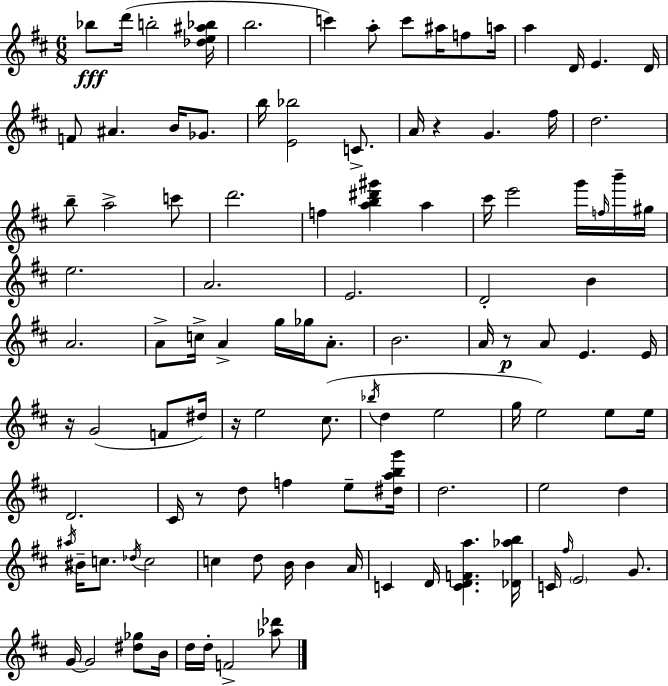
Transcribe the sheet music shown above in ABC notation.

X:1
T:
M:6/8
L:1/8
K:D
!fff!_b (d'/2 .=b4 [_de^a_b]/2 | b6 | =c'2) .a =c' ^a/2 =f =a/2 | a2 D/2 E3 D/2 |
=F ^A3 B/2 _G3/2 | b/2 [E_b]4 !accent!=C3/2 | A/2 z2 G3 f/2 | d6 |
!tenuto!b !accent!a4 =c' | d'6 | =f2 [ab^d'^g']2 a2 | c'/2 e'4 g'/2 {=f/2} !tenuto!b'/2 ^g/2 |
e6 | A6 | E6 | .D4 B2 |
A6 | !accent!A !accent!=c/2 !accent!A2 g/2 _g/2 .A3/2 | B6 | A/2 !p!z A E3 E/2 |
z/2 (G4 =F ^d/2) | z/2 e4 (c3/2 | {/_b/2} d2 e4 | g/2 e4) e e/2 |
D6 | C/2 z d =f2 !tenuto!e [^dabg']/2 | d6 | e4 d2 |
{/^a/2} !tenuto!^B/2 =c3/2 {/_d/2} =c4 | =c2 d B/2 B2 A/2 | =C2 D/2 [=CD=Fa]3 [_D_ab]/2 | =C/2 {f/2} E4 G3/2 |
G/2- G4 [^d_g] B/2 | d/2 .d/2 !accent!=F4 [_a_d'] |]